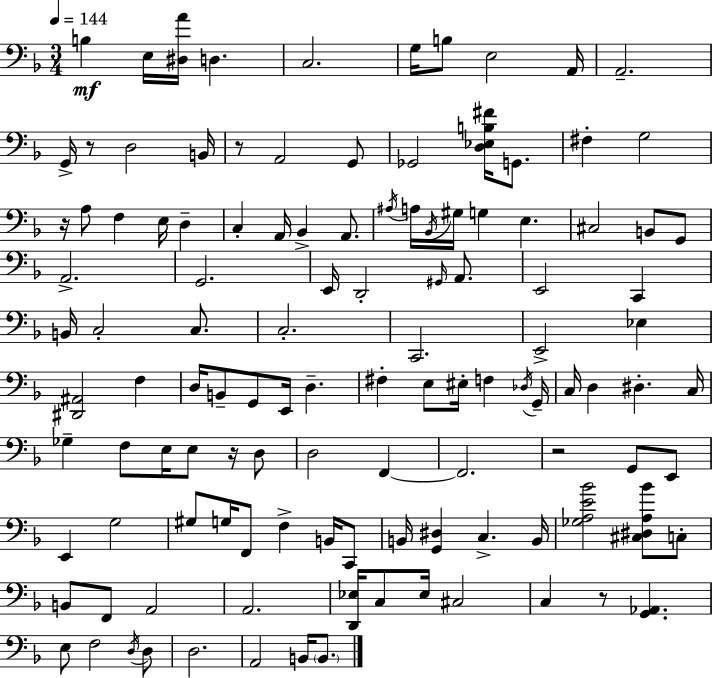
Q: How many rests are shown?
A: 6